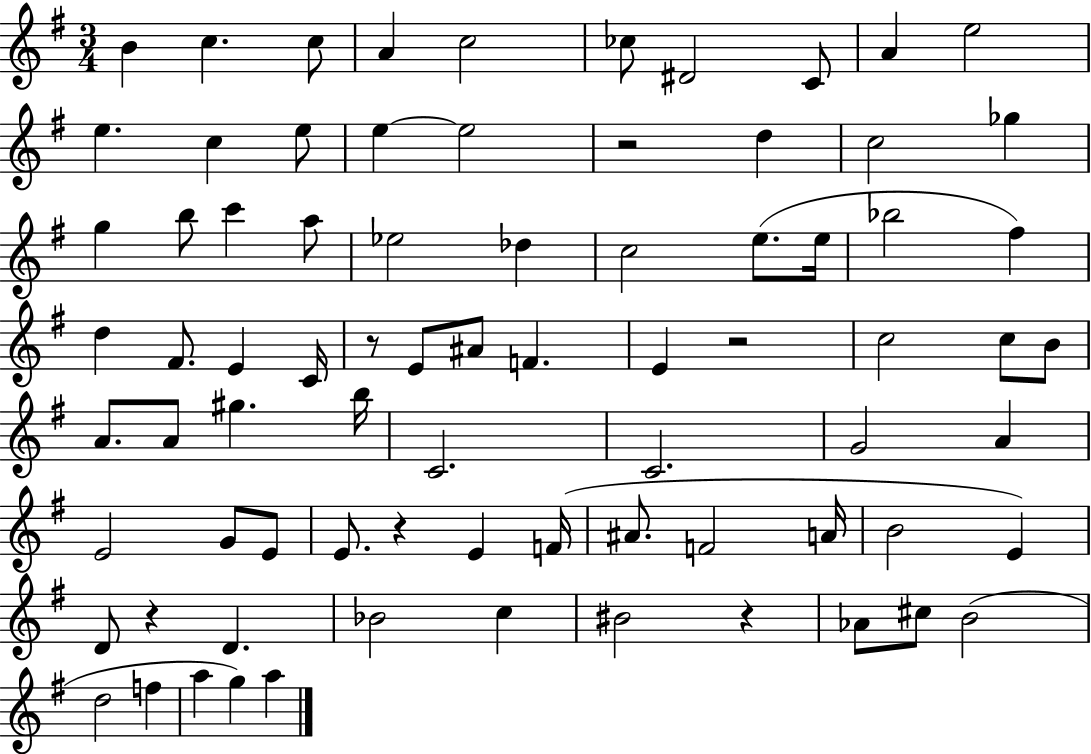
B4/q C5/q. C5/e A4/q C5/h Cb5/e D#4/h C4/e A4/q E5/h E5/q. C5/q E5/e E5/q E5/h R/h D5/q C5/h Gb5/q G5/q B5/e C6/q A5/e Eb5/h Db5/q C5/h E5/e. E5/s Bb5/h F#5/q D5/q F#4/e. E4/q C4/s R/e E4/e A#4/e F4/q. E4/q R/h C5/h C5/e B4/e A4/e. A4/e G#5/q. B5/s C4/h. C4/h. G4/h A4/q E4/h G4/e E4/e E4/e. R/q E4/q F4/s A#4/e. F4/h A4/s B4/h E4/q D4/e R/q D4/q. Bb4/h C5/q B#4/h R/q Ab4/e C#5/e B4/h D5/h F5/q A5/q G5/q A5/q